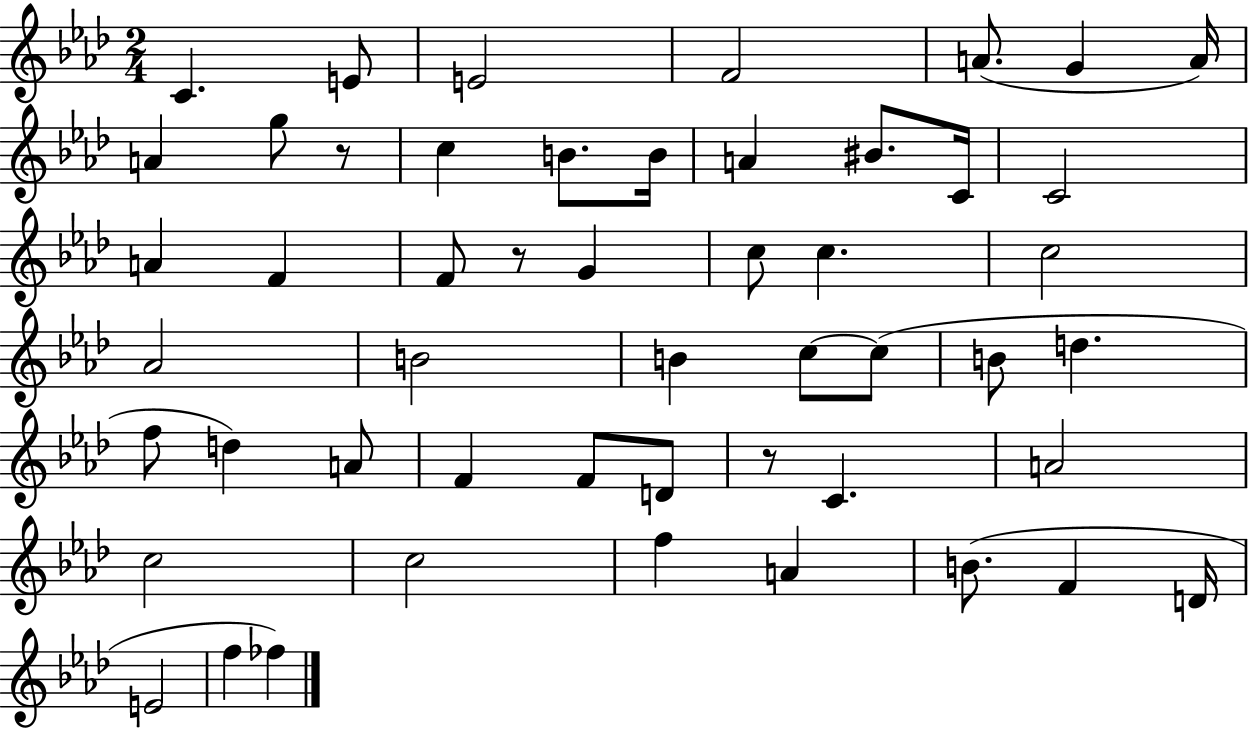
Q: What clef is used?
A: treble